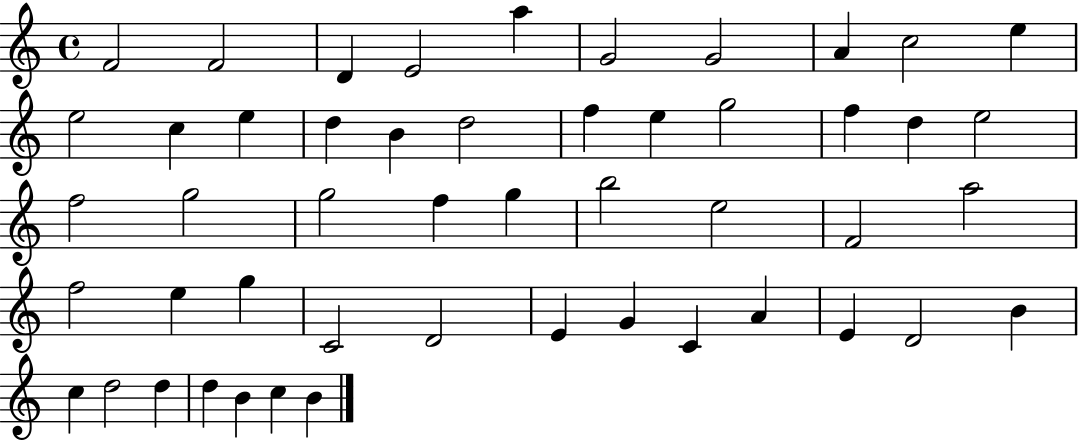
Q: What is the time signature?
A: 4/4